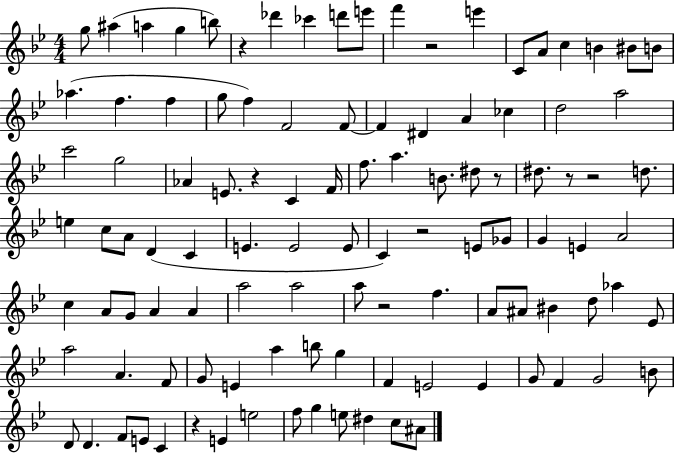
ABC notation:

X:1
T:
M:4/4
L:1/8
K:Bb
g (^a2 =a2 g2 =b) | z2 _d'2 _c'2 =d' =e' | f'2 z4 =e'2 | C A c2 =B2 ^B =B |
(_a3 f3 f2 | g f2) F4 F- | F2 ^D2 A2 _c2 | d4 a4 |
c'4 g4 | _A2 =E3/2 z2 C2 F/2 | f3/2 a3 =B3/2 ^d z | ^d3/2 z z4 =d3/2 |
=e2 c A (D2 C2 | =E3 =E4 =E | C2) z4 =E _G | G2 =E2 A4 |
c2 A G A2 A2 | a4 a4 | a z4 f3 | A ^A ^B2 d _a2 E |
a4 A3 F | G =E2 a2 =b g2 | F2 =E4 =E2 | G F2 G4 =B |
D D3 F =E C2 | z2 =E2 =e4 | f g2 =e ^d2 c ^A |]